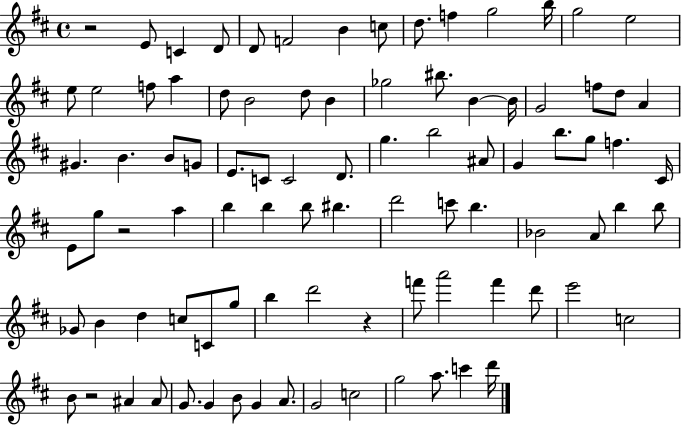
R/h E4/e C4/q D4/e D4/e F4/h B4/q C5/e D5/e. F5/q G5/h B5/s G5/h E5/h E5/e E5/h F5/e A5/q D5/e B4/h D5/e B4/q Gb5/h B#5/e. B4/q B4/s G4/h F5/e D5/e A4/q G#4/q. B4/q. B4/e G4/e E4/e. C4/e C4/h D4/e. G5/q. B5/h A#4/e G4/q B5/e. G5/e F5/q. C#4/s E4/e G5/e R/h A5/q B5/q B5/q B5/e B#5/q. D6/h C6/e B5/q. Bb4/h A4/e B5/q B5/e Gb4/e B4/q D5/q C5/e C4/e G5/e B5/q D6/h R/q F6/e A6/h F6/q D6/e E6/h C5/h B4/e R/h A#4/q A#4/e G4/e. G4/q B4/e G4/q A4/e. G4/h C5/h G5/h A5/e. C6/q D6/s